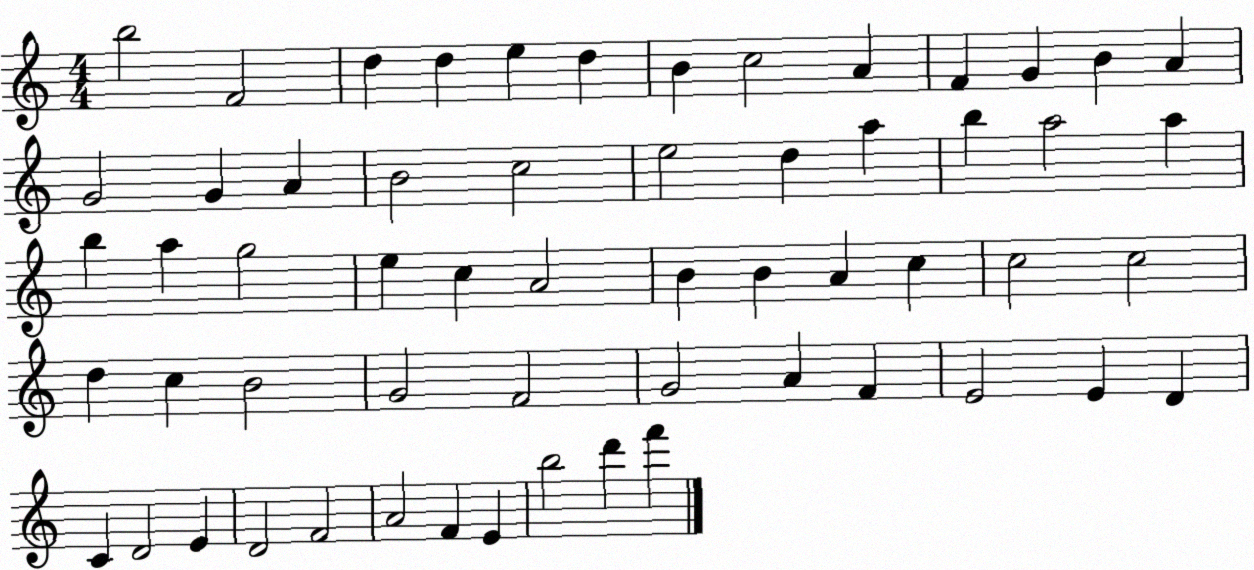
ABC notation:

X:1
T:
M:4/4
L:1/8
K:C
b4 F4 | d2 d2 e2 d2 | B2 c4 A2 | F2 G2 B2 A2 |
G4 G2 A2 | B4 c4 | e4 d2 a2 | b2 a4 a2 |
b2 a2 g4 | e2 c2 A4 | B2 B2 A2 c2 | c4 c4 |
d2 c2 B4 | G4 F4 | G4 A2 F2 | E4 E2 D2 |
C2 D4 E2 | D4 F4 | A4 F2 E2 | b4 d'2 f'2 |]